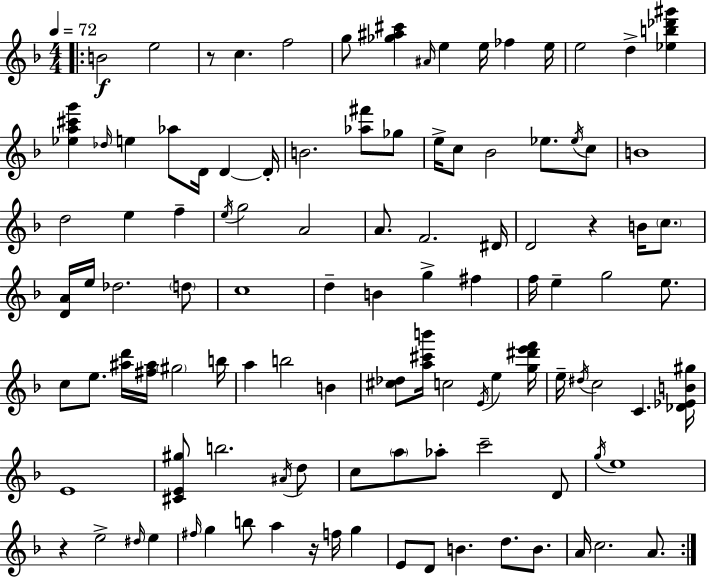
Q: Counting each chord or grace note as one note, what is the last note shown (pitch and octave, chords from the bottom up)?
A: A4